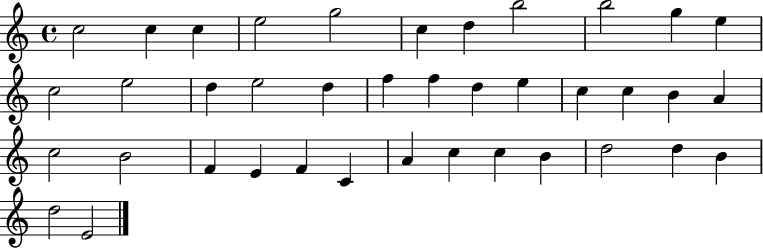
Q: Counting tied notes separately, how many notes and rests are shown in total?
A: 39